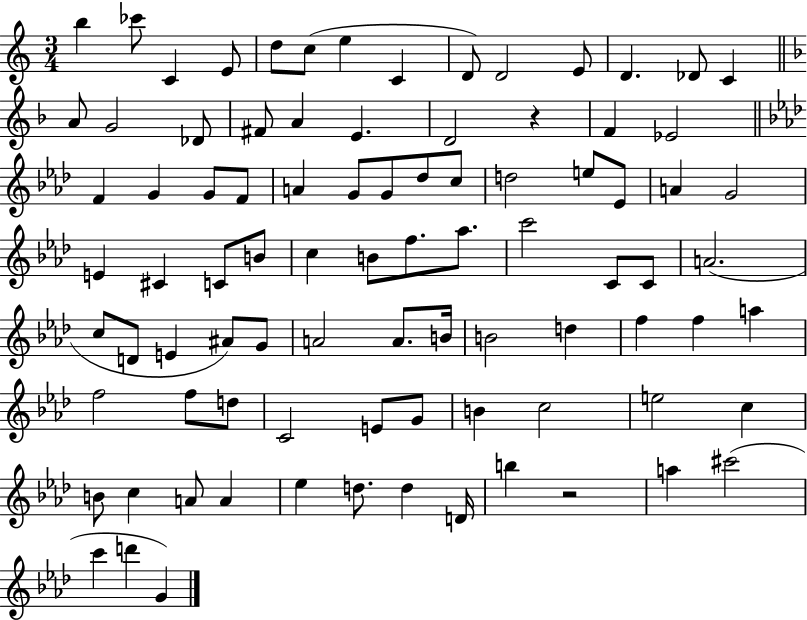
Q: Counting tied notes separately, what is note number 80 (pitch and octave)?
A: D4